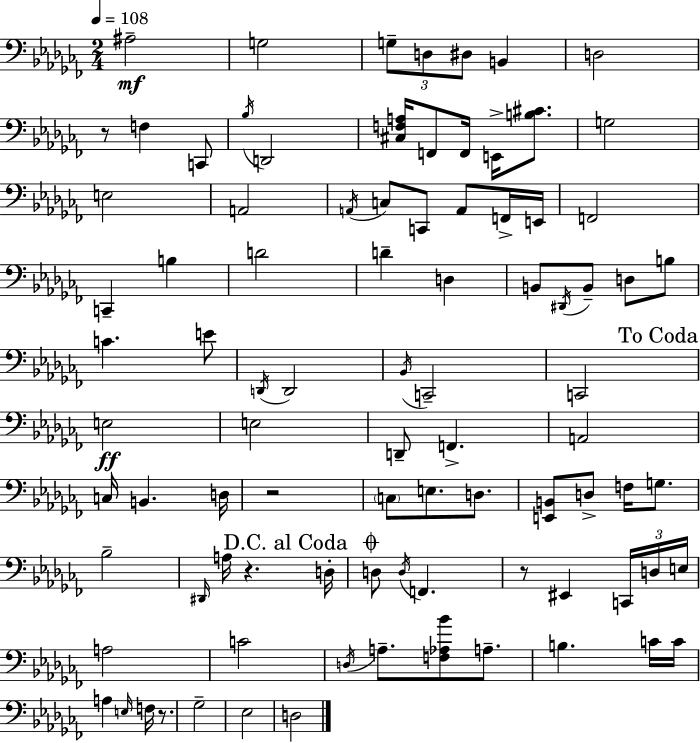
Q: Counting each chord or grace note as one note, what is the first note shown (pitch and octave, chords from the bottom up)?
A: A#3